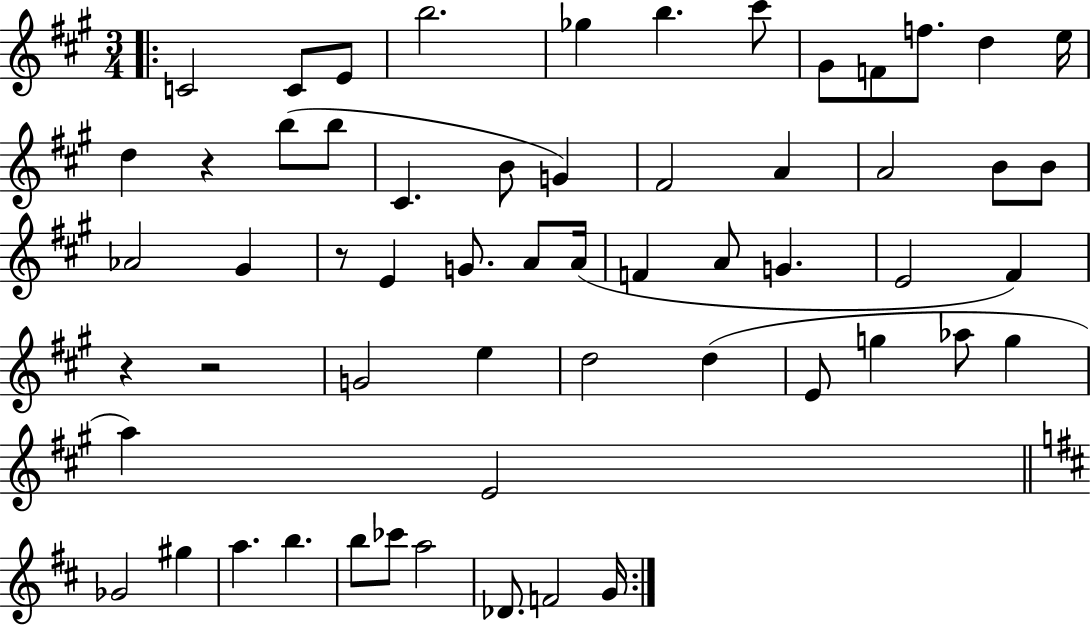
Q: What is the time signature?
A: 3/4